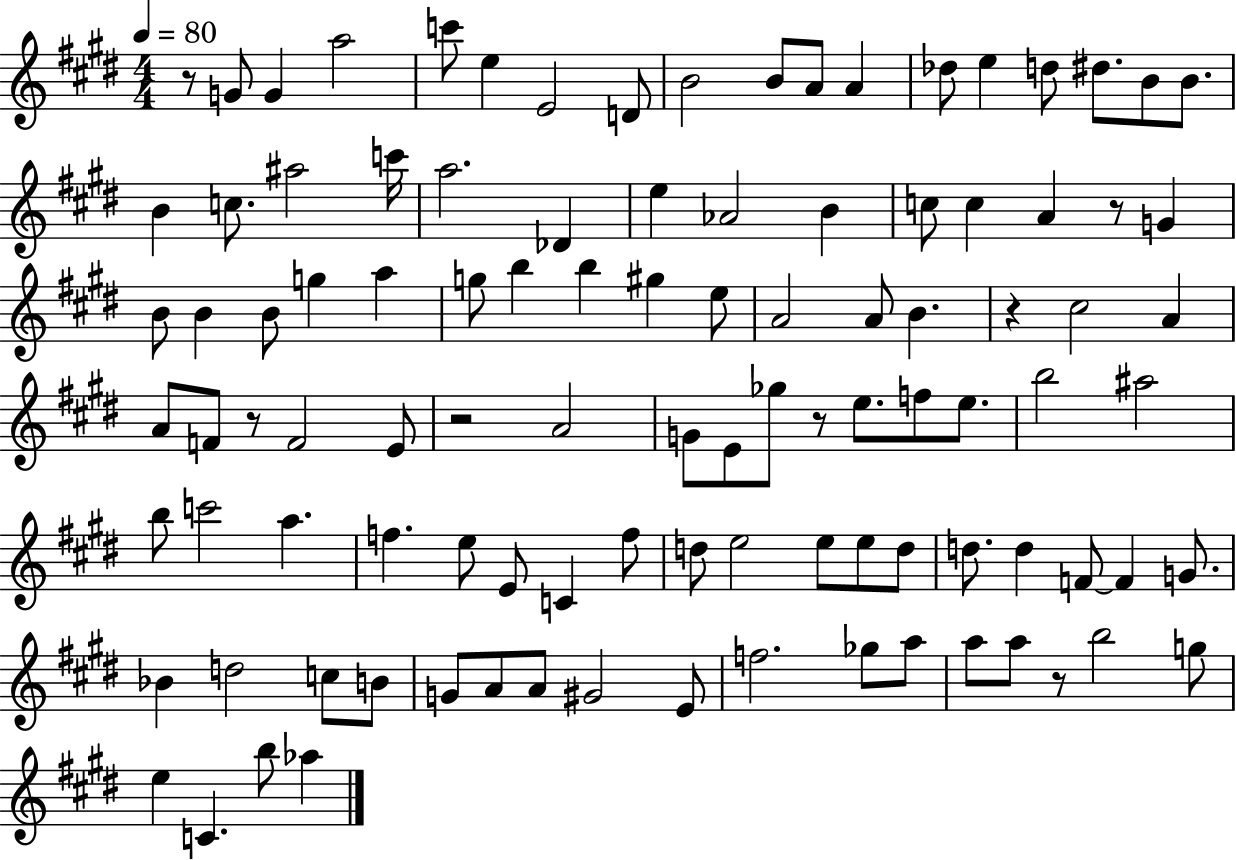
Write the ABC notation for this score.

X:1
T:
M:4/4
L:1/8
Q:1/4=80
K:E
z =G =G2 a4 | =c' e2 E4 =D | B4 B A A2 | _d e2 =d ^d3/2 B B3/2 |
B2 =c3/2 ^a4 =c'/2 | a6 _D2 | e2 _A4 B2 | =c =c2 A2 z =G2 |
B B2 B =g2 a2 | =g b2 b2 ^g2 e | A4 A B3 | z2 c4 A2 |
A =F z =F4 E | z4 A4 | =G E _g z e3/2 =f e3/2 | b4 ^a4 |
b =c'4 a3 | =f3 e E =C2 =f | =d e4 e e =d | =d3/2 =d2 =F- =F2 =G3/2 |
_B2 =d4 =c =B | =G A A ^G4 E | =f6 _g a | a a z b4 =g |
e2 =C3 b _a2 |]